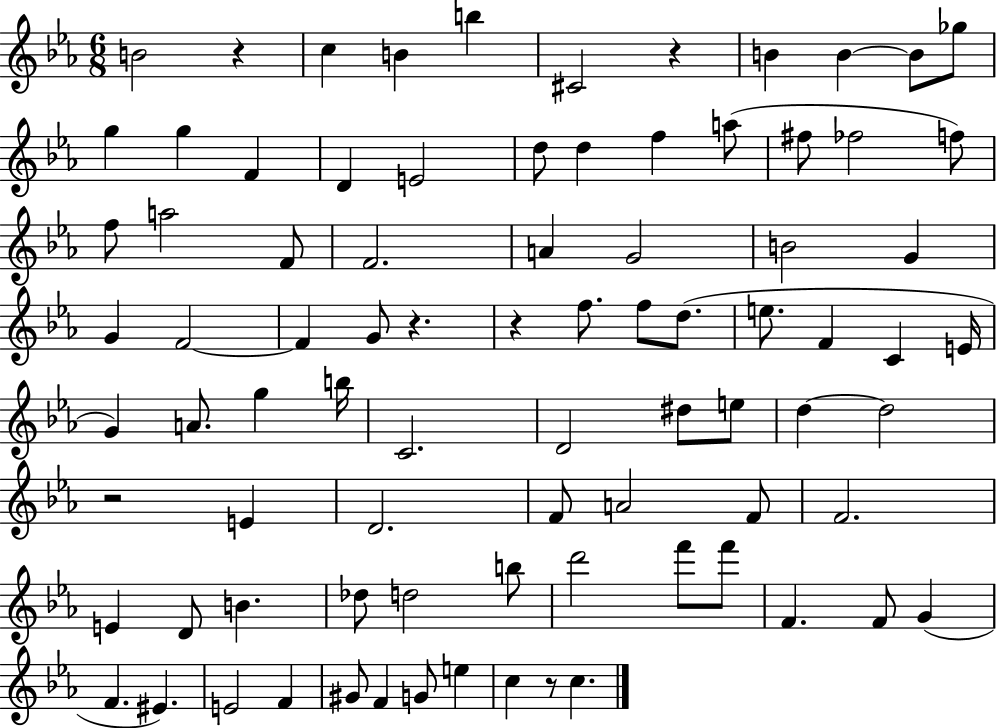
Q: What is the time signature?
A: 6/8